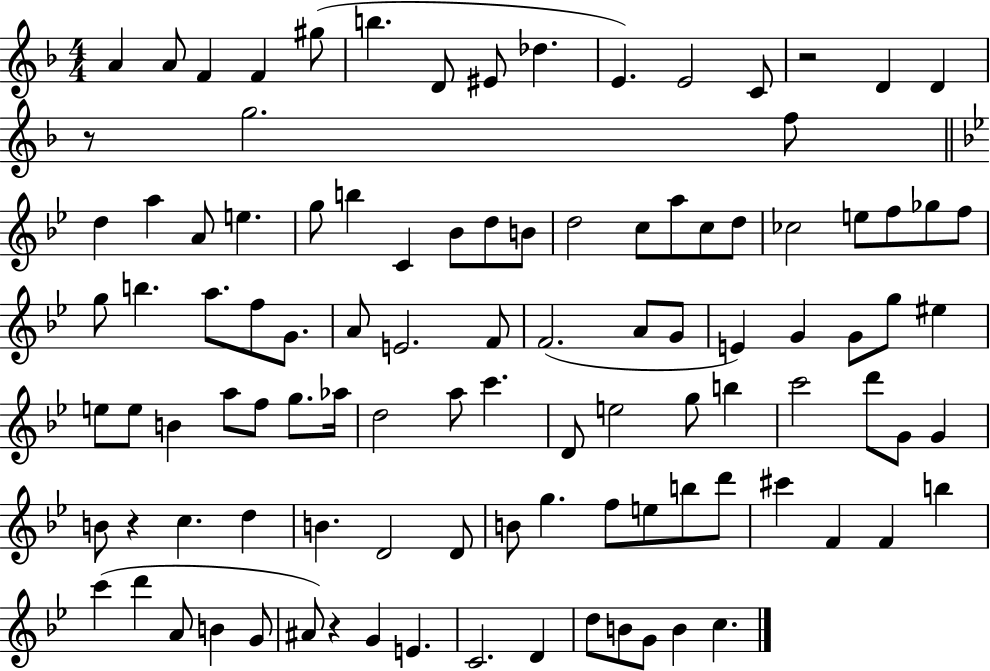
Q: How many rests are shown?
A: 4